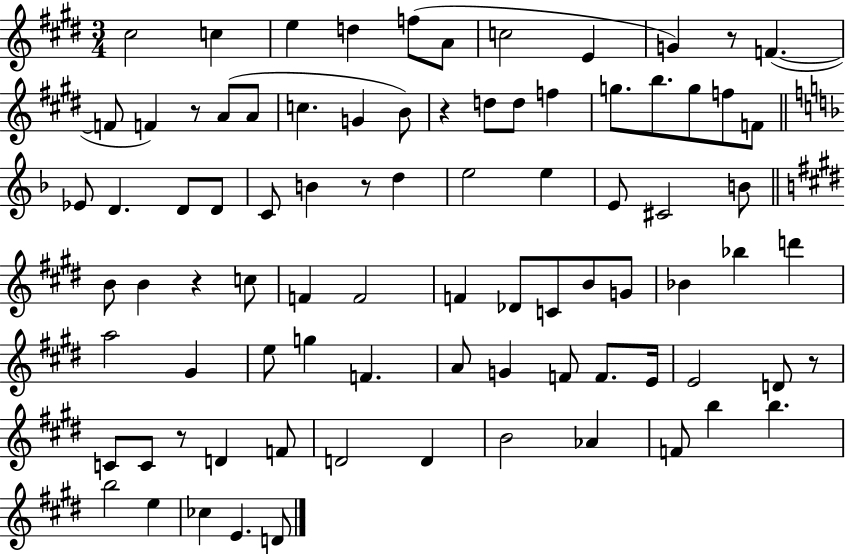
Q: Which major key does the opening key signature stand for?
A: E major